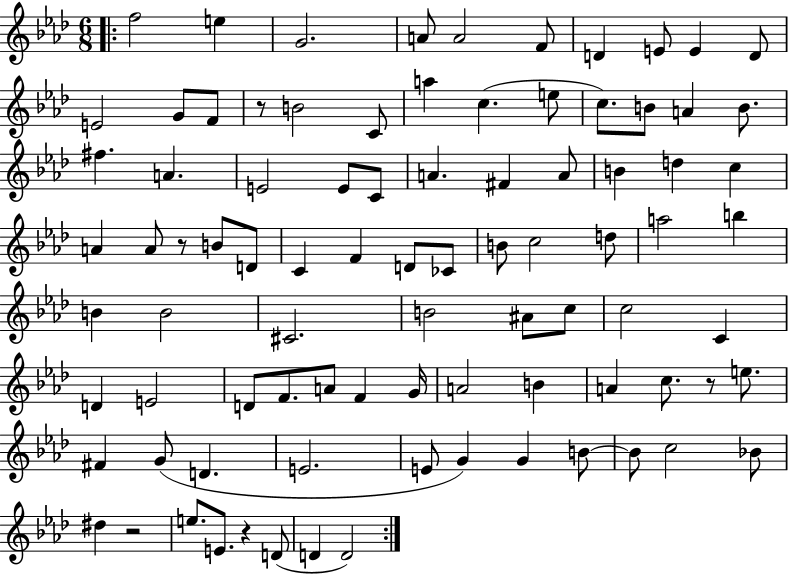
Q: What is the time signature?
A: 6/8